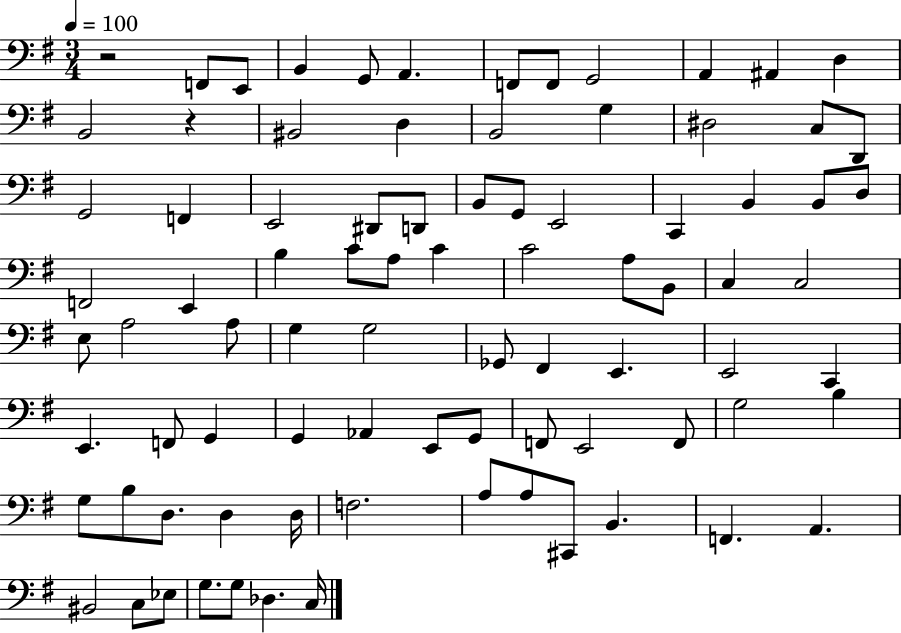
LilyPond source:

{
  \clef bass
  \numericTimeSignature
  \time 3/4
  \key g \major
  \tempo 4 = 100
  r2 f,8 e,8 | b,4 g,8 a,4. | f,8 f,8 g,2 | a,4 ais,4 d4 | \break b,2 r4 | bis,2 d4 | b,2 g4 | dis2 c8 d,8 | \break g,2 f,4 | e,2 dis,8 d,8 | b,8 g,8 e,2 | c,4 b,4 b,8 d8 | \break f,2 e,4 | b4 c'8 a8 c'4 | c'2 a8 b,8 | c4 c2 | \break e8 a2 a8 | g4 g2 | ges,8 fis,4 e,4. | e,2 c,4 | \break e,4. f,8 g,4 | g,4 aes,4 e,8 g,8 | f,8 e,2 f,8 | g2 b4 | \break g8 b8 d8. d4 d16 | f2. | a8 a8 cis,8 b,4. | f,4. a,4. | \break bis,2 c8 ees8 | g8. g8 des4. c16 | \bar "|."
}